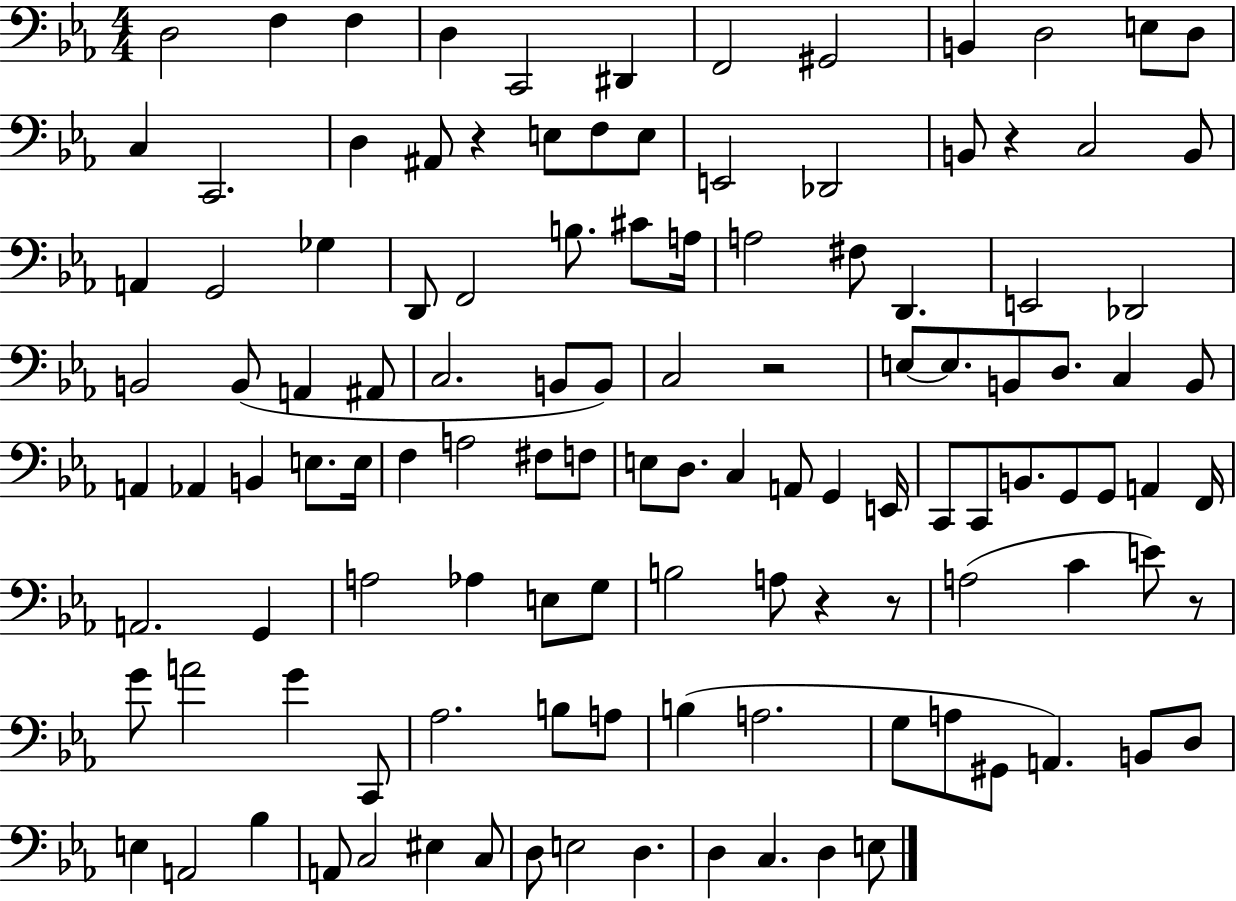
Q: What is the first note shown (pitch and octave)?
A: D3